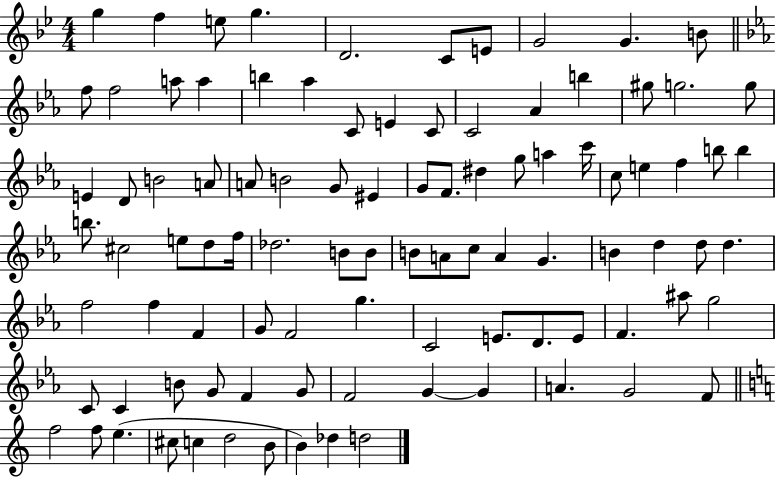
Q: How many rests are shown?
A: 0